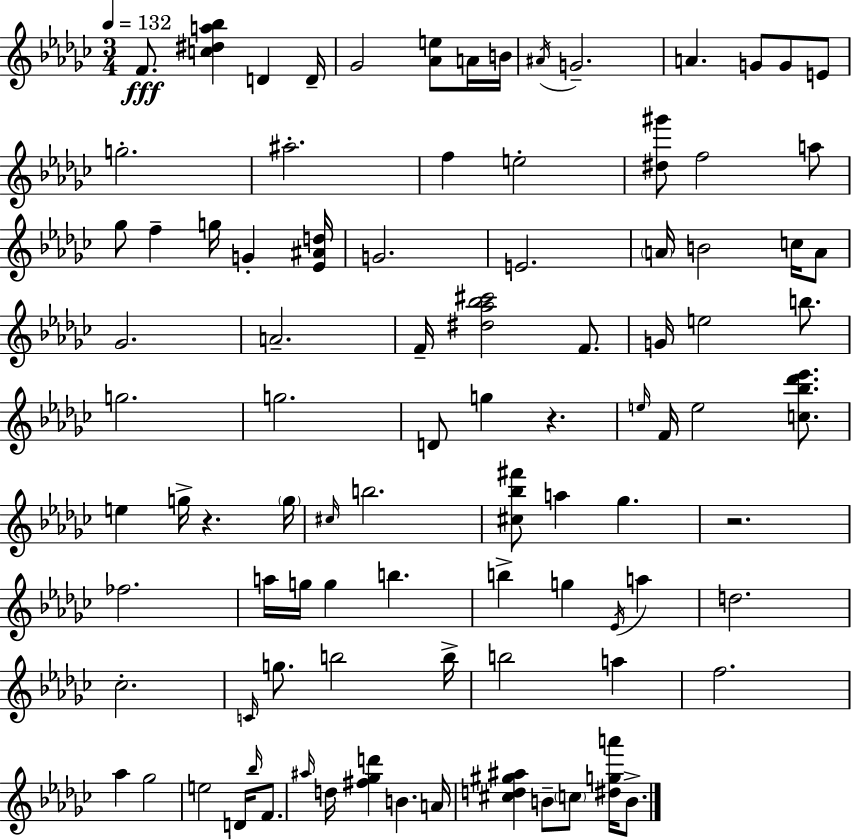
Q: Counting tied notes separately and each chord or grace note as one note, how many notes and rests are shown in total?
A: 93